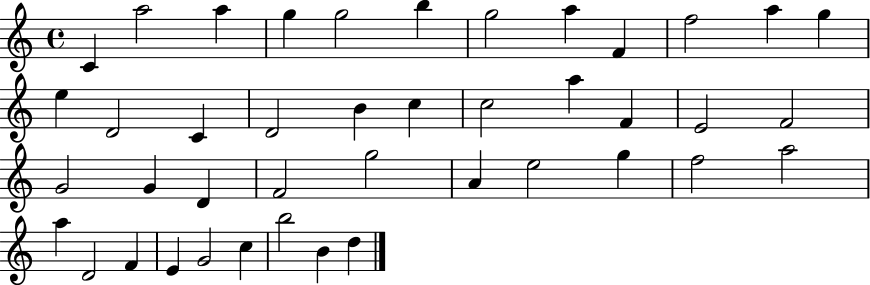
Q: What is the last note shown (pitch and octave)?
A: D5